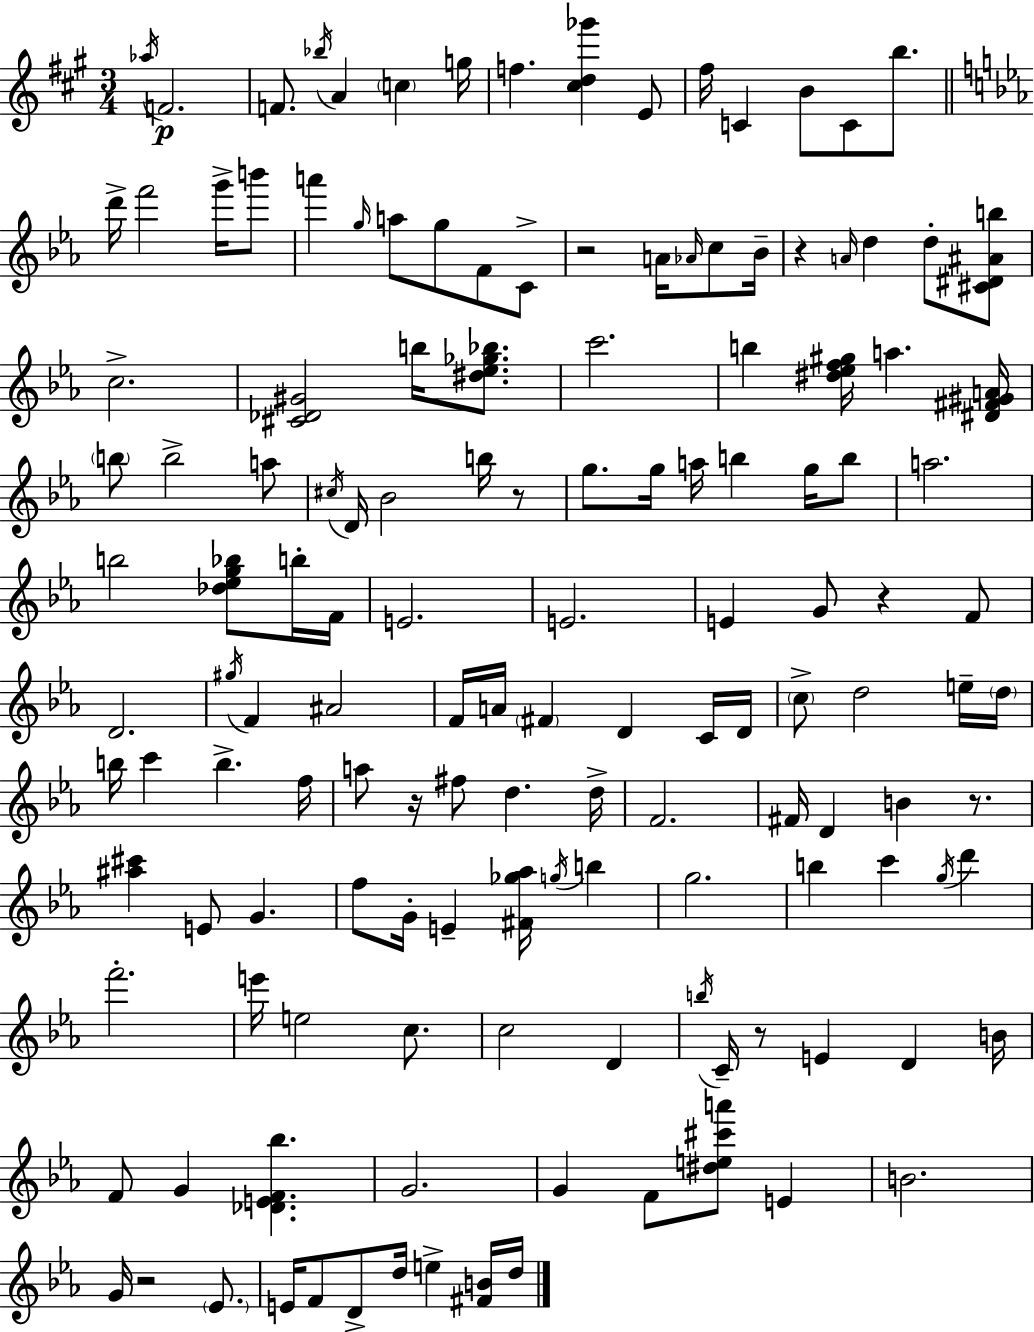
{
  \clef treble
  \numericTimeSignature
  \time 3/4
  \key a \major
  \acciaccatura { aes''16 }\p f'2. | f'8. \acciaccatura { bes''16 } a'4 \parenthesize c''4 g''16 | f''4. <cis'' d'' ges'''>4 e'8 | fis''16 c'4 b'8 c'8 b''8. | \break \bar "||" \break \key ees \major d'''16-> f'''2 g'''16-> b'''8 | a'''4 \grace { g''16 } a''8 g''8 f'8 c'8-> | r2 a'16 \grace { aes'16 } c''8 bes'16-- | r4 \grace { a'16 } d''4 d''8-. <cis' dis' ais' b''>8 | \break c''2.-> | <cis' des' gis'>2 b''16 <dis'' ees'' ges'' bes''>8. | c'''2. | b''4 <dis'' ees'' f'' gis''>16 a''4. <dis' fis' gis' a'>16 | \break \parenthesize b''8 b''2-> a''8 | \acciaccatura { cis''16 } d'16 bes'2 b''16 r8 | g''8. g''16 a''16 b''4 g''16 b''8 | a''2. | \break b''2 <des'' ees'' g'' bes''>8 b''16-. f'16 | e'2. | e'2. | e'4 g'8 r4 f'8 | \break d'2. | \acciaccatura { gis''16 } f'4 ais'2 | f'16 a'16 \parenthesize fis'4 d'4 c'16 d'16 | \parenthesize c''8-> d''2 e''16-- \parenthesize d''16 | \break b''16 c'''4 b''4.-> f''16 | a''8 r16 fis''8 d''4. d''16-> | f'2. | fis'16 d'4 b'4 r8. | \break <ais'' cis'''>4 e'8 g'4. | f''8 g'16-. e'4-- <fis' ges'' aes''>16 \acciaccatura { g''16 } b''4 | g''2. | b''4 c'''4 \acciaccatura { g''16 } d'''4 | \break f'''2.-. | e'''16 e''2 c''8. | c''2 d'4 | \acciaccatura { b''16 } c'16-- r8 e'4 d'4 b'16 | \break f'8 g'4 <des' e' f' bes''>4. | g'2. | g'4 f'8 <dis'' e'' cis''' a'''>8 e'4 | b'2. | \break g'16 r2 \parenthesize ees'8. | e'16 f'8 d'8-> d''16 e''4-> <fis' b'>16 d''16 | \bar "|."
}